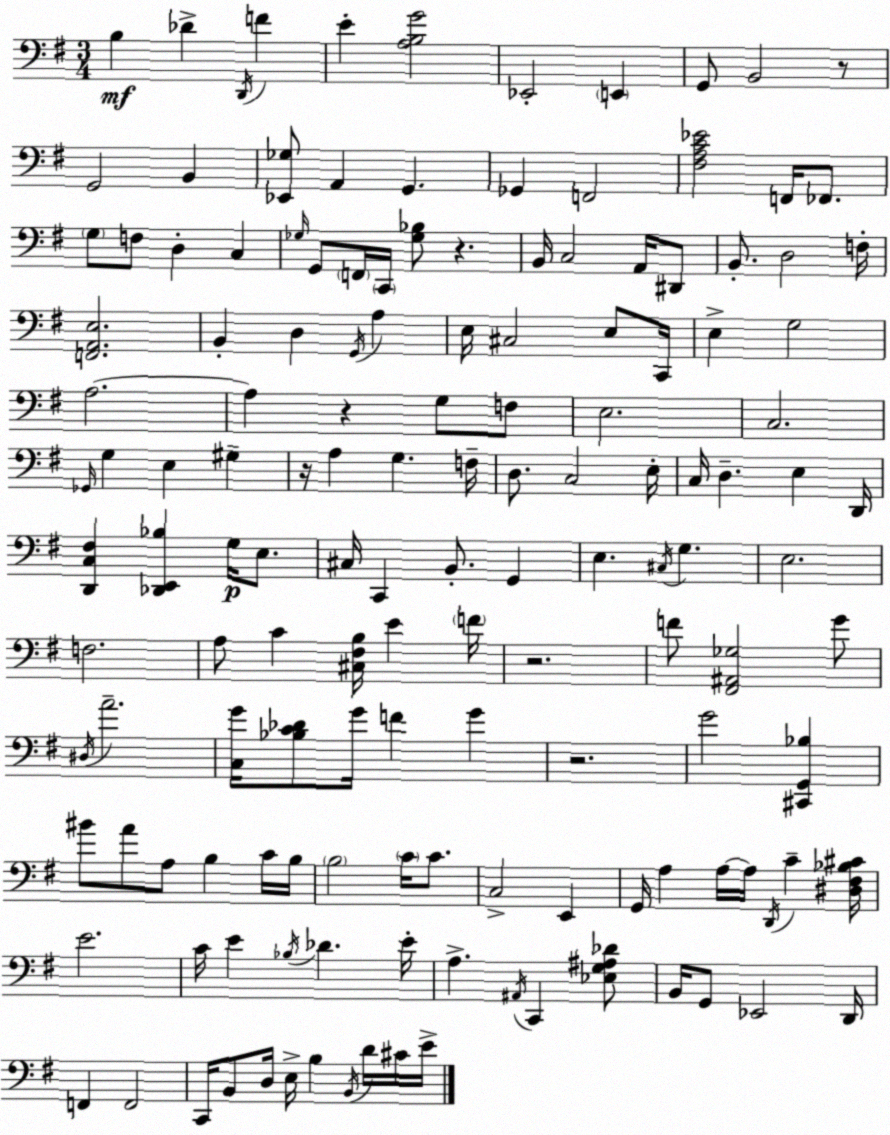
X:1
T:
M:3/4
L:1/8
K:Em clef=bass
!mf!B,2 !accent!_D2 {/=D,,/2} =F2 | .E2 [A,B,G]4 | ._E,,4 =E,,2 | G,, B,,4 z |
G,,4 B,,2 | [_E,,_G,] A,,2 =G,,3 | _G,,2 =F,,4 | [F,A,C_E]4 =F,,/2 _F,,3/2 |
G, =F, .D,2 C,2 | {_G,/2} =G,, =F,,/2 C,,/2 [_G,_B,] z3 | B,,/2 C,4 A,,/2 ^D,, | .B,,3/2 D,4 .=F,/2 |
[=F,,A,,E,]6 | .B,,2 D,2 {/G,,/2} A,2 | E,/2 ^C,4 E, =C,,/2 | !accent!E,2 G,4 |
A,6- | A,2 z2 G, =F, | E,6 | C,6 |
{_G,,/2} =G,2 E,2 !tenuto!^G,2 | z/2 A,2 G,3 !tenuto!=F,/2 | D,3/2 C,4 .E,/2 | C,/2 !tenuto!D,3 E,2 D,,/2 |
[D,,C,F,]2 [_D,,E,,_B,]2 !p!G,/2 E,3/2 | ^C,/2 =C,,2 .B,,3/2 G,,2 | E,3 {/^C,/2} G,3 | E,6 |
=F,6 | A, C2 [^C,F,B,]/2 E2 =F/2 | z6 | =F [^F,,^A,,_G,]4 =G |
{/^D,/2} !tenuto!A6 | [C,G]/2 [_B,C_D] G/2 =F2 G2 | z6 | G4 [^C,,G,,_B,]2 |
^B A A, =B,2 C/2 =B,/2 | B,4 C/2 C3/2 | !accent!C,4 E,,2 | G,,/2 A,2 A,/2- A,/2 {/D,,/2} !tenuto!C2 [^D,F,_B,^C]/2 |
E6 | C/2 E2 {/_B,/2} _D3 .E/2 | !accent!A,3 {/^A,,/2} C,,2 [_E,G,^A,_D] | B,,/2 G,, _E,,4 D,,/2 |
=F,,2 =F,,4 | C,,/2 B,, D,/2 !accent!E,/2 B,2 {/B,,/2} D/2 ^C/2 !accent!E/2 |]